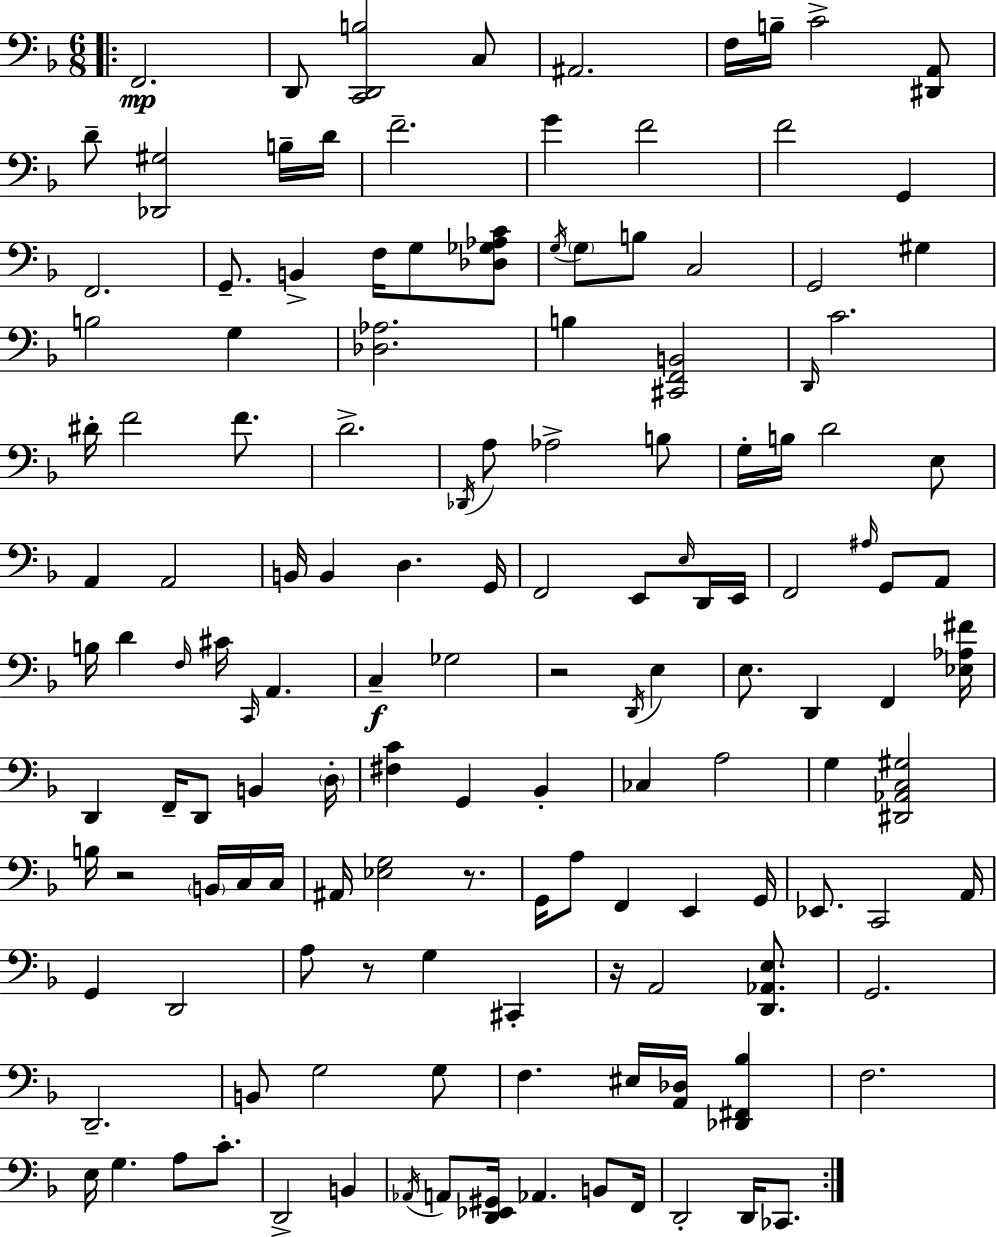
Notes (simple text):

F2/h. D2/e [C2,D2,B3]/h C3/e A#2/h. F3/s B3/s C4/h [D#2,A2]/e D4/e [Db2,G#3]/h B3/s D4/s F4/h. G4/q F4/h F4/h G2/q F2/h. G2/e. B2/q F3/s G3/e [Db3,Gb3,Ab3,C4]/e {G3/s} G3/e B3/e C3/h G2/h G#3/q B3/h G3/q [Db3,Ab3]/h. B3/q [C#2,F2,B2]/h {D2/s} C4/h. D#4/s F4/h F4/e. D4/h. {Db2/s} A3/e Ab3/h B3/e G3/s B3/s D4/h E3/e A2/q A2/h B2/s B2/q D3/q. G2/s F2/h E2/e {E3/s} D2/s E2/s F2/h {A#3/s} G2/e A2/e B3/s D4/q {F3/s} C#4/s {C2/s} A2/q. C3/q Gb3/h R/h {D2/s} E3/q E3/e. D2/q F2/q [Eb3,Ab3,F#4]/s D2/q F2/s D2/e B2/q D3/s [F#3,C4]/q G2/q Bb2/q Cb3/q A3/h G3/q [D#2,Ab2,C3,G#3]/h B3/s R/h B2/s C3/s C3/s A#2/s [Eb3,G3]/h R/e. G2/s A3/e F2/q E2/q G2/s Eb2/e. C2/h A2/s G2/q D2/h A3/e R/e G3/q C#2/q R/s A2/h [D2,Ab2,E3]/e. G2/h. D2/h. B2/e G3/h G3/e F3/q. E#3/s [A2,Db3]/s [Db2,F#2,Bb3]/q F3/h. E3/s G3/q. A3/e C4/e. D2/h B2/q {Ab2/s} A2/e [D2,Eb2,G#2]/s Ab2/q. B2/e F2/s D2/h D2/s Cb2/e.